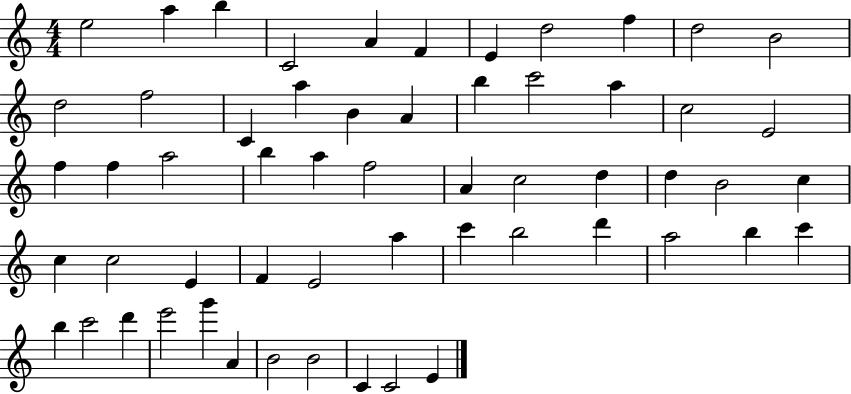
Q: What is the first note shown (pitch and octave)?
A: E5